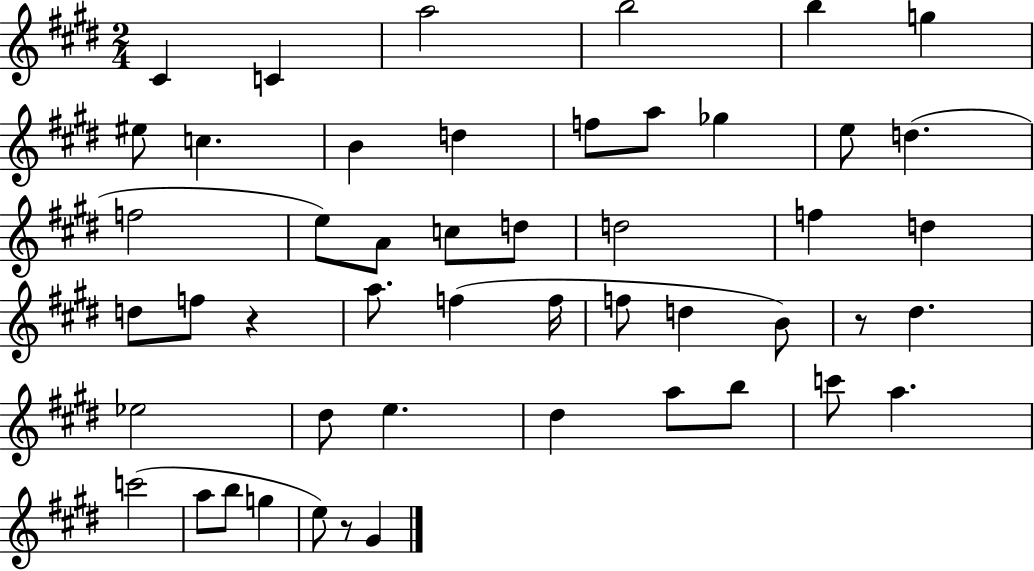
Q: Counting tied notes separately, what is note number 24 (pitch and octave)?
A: D5